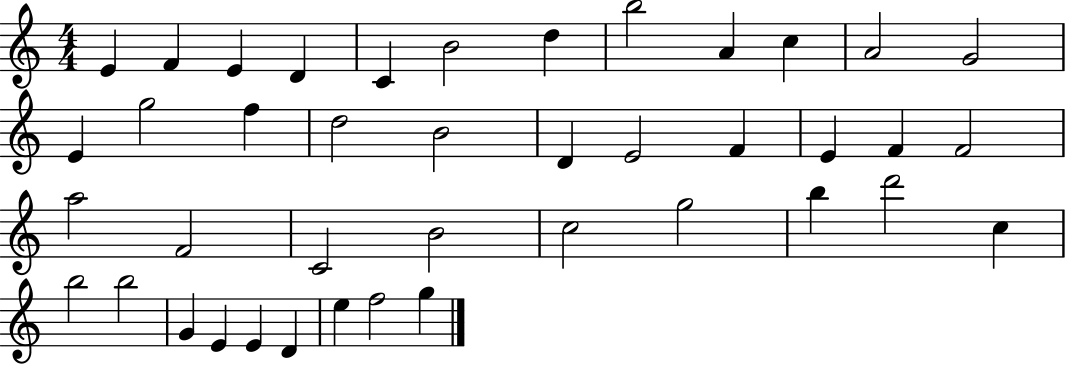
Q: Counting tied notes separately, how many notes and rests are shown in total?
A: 41